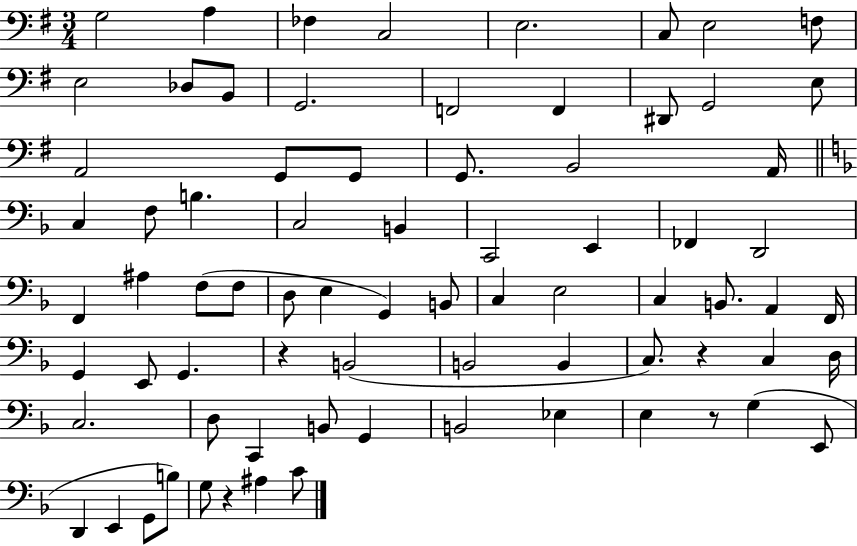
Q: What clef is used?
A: bass